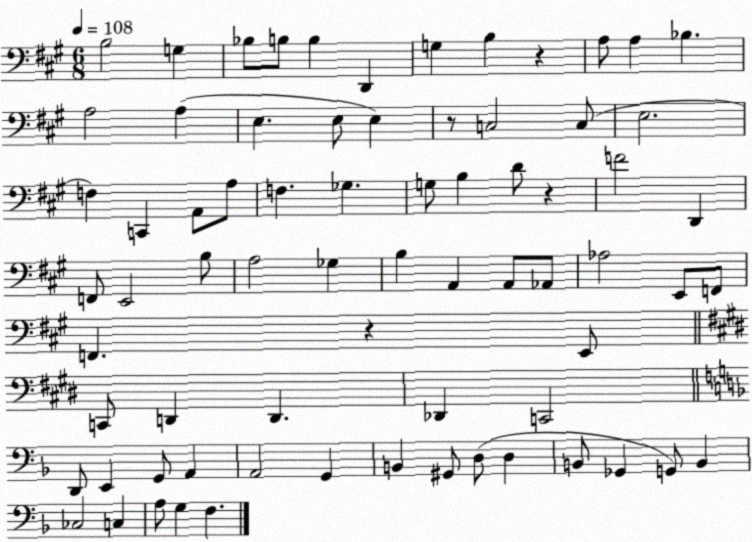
X:1
T:
M:6/8
L:1/8
Q:1/4=108
K:A clef=bass
B,4 =G,2 | _B, =B, =B,2 D,,2 | =G,2 B,2 z2 | A, A,2 _B,3 |
A,4 (A,2 | E,3 E, E,2) | z =C,4 (=C, | E,6 |
=F,2) =C,,2 A,, A, | =F,3 _G,3 | =G, B,2 D z2 | =F4 D,,2 |
=F,, E,,4 B, | A,4 _G,2 | B,2 A,,2 A,, _A,, | _A,4 E,, =F,, |
=F,,3 z2 E,, ||
K:E clef=bass
=C,, =D,,2 =D,,3 | _D,,2 =C,,4 ||
K:Dm clef=bass
D,, E,,2 G,, A,,2 | A,,4 G,,2 | =B,,2 ^G,, (D, D,2 | =B,, _G,,2 =G,,) =B,,2 |
_C,4 =C,2 | A, G,2 F,3 |]